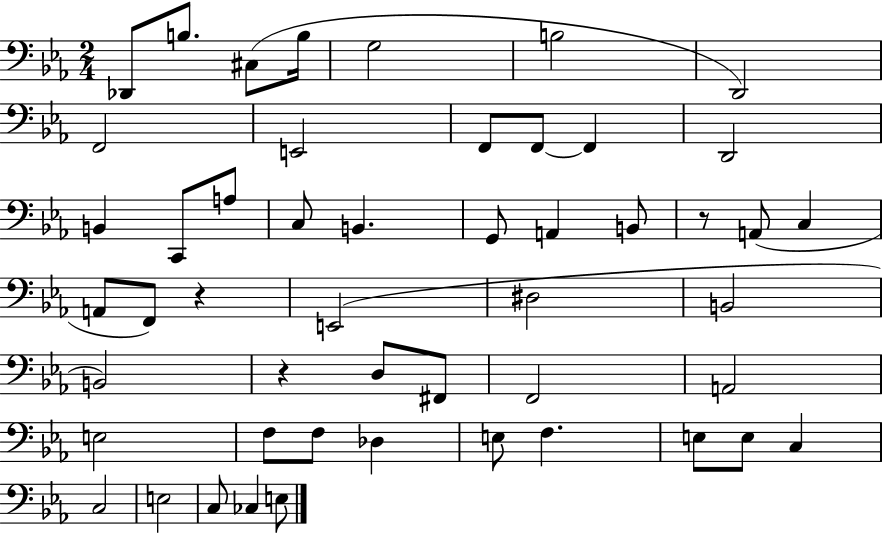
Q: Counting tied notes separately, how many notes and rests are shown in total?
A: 50